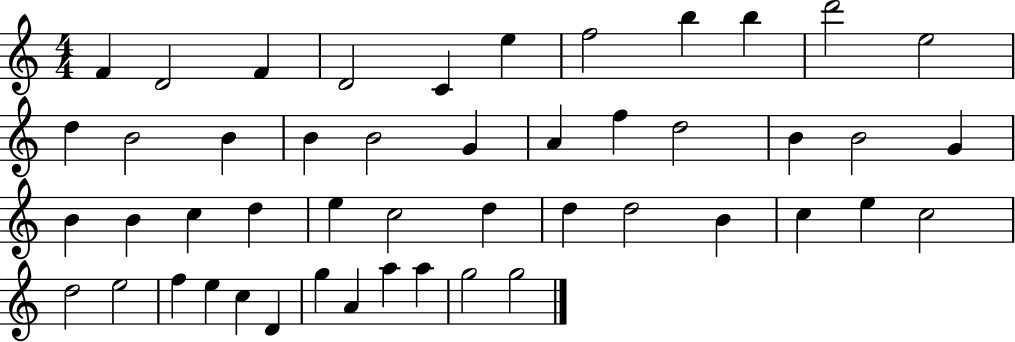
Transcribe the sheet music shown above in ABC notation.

X:1
T:
M:4/4
L:1/8
K:C
F2 D4 F2 | D4 C2 e2 | f4 b2 b2 | d'4 e4 |
d2 B4 B2 | B2 B4 G2 | A2 f2 d4 | B2 B4 G2 |
B2 B2 c2 d2 | e2 c4 d2 | d2 d4 B2 | c2 e2 c4 |
d4 e4 | f2 e2 c2 D2 | g2 A2 a2 a2 | g4 g4 |]